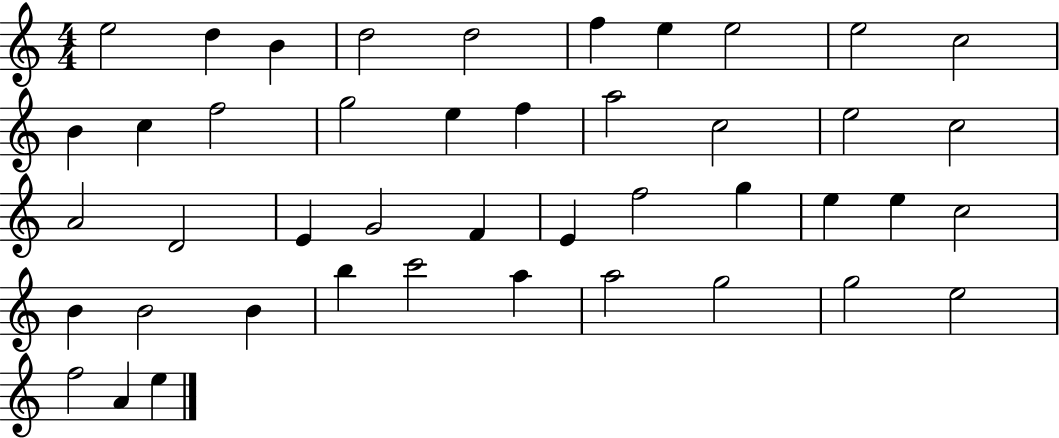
E5/h D5/q B4/q D5/h D5/h F5/q E5/q E5/h E5/h C5/h B4/q C5/q F5/h G5/h E5/q F5/q A5/h C5/h E5/h C5/h A4/h D4/h E4/q G4/h F4/q E4/q F5/h G5/q E5/q E5/q C5/h B4/q B4/h B4/q B5/q C6/h A5/q A5/h G5/h G5/h E5/h F5/h A4/q E5/q